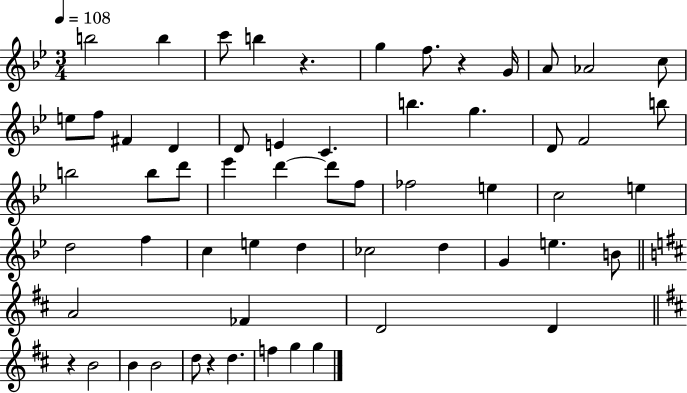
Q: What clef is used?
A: treble